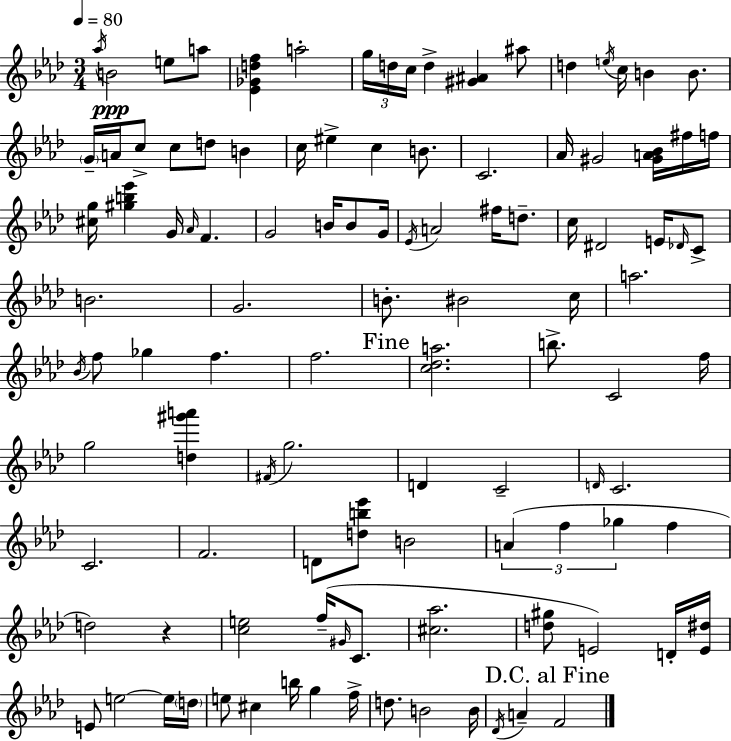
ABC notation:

X:1
T:
M:3/4
L:1/8
Q:1/4=80
K:Ab
{/a/2} !ppp!=B4 =e =a | [E_G=df]2 .=a4 | (3g/2 =d/2 c/2 !accent!=d2 [^G^A]2 ^a | =d2 {/=e/2} c/2 =B2 =B3/2 |
!tenuto!G/2 =A/2 !accent!c c =d =B2 | c/2 !accent!^e2 c2 =B3/2 | C6 | A/2 ^G4 [^G=AB]/2 ^f/2 =f/2 |
[^cg]/2 [^g=be']2 =G/2 {A/2} F3 | G4 =B/2 =B G/2 | {/E/2} =A4 ^f/2 !tenuto!=d3/2 | c/2 ^D4 =E/2 {_D/2} !accent!C |
=B6 | G6 | .=B3/2 ^B4 c/2 | =a6 |
{/B/2} f _g2 f3 | f6 "^Fine"| [cd=a]6 | !accent!=b3/2 C4 f/2 |
g4 [=d^g'=a']2 | {/^F/2} g6 | =D2 !tenuto!C4 | {=D/2} C6 |
C6 | F6 | =D [=d=be'] =B4 | (3(=A2 f2 _g2 f2 |
=d4) z2 | [c=e]4 (!tenuto!f/2 {^G/2} C3/2 | [^ca]6 | [=d^g] =E4) .=D/2 [=E^d]/2 |
=E =e4- =e/2 =d/2 | =e ^c2 =b/2 g2 !accent!f/2 | =d3/2 =B4 =B/2 | {/D/2} !tenuto!=A2 F4 "^D.C. al Fine"|]